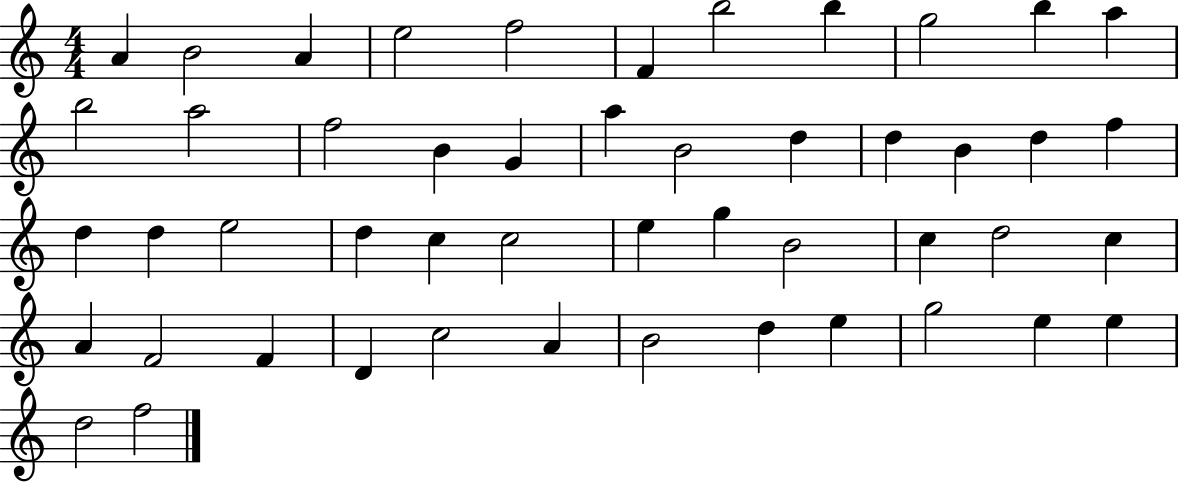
{
  \clef treble
  \numericTimeSignature
  \time 4/4
  \key c \major
  a'4 b'2 a'4 | e''2 f''2 | f'4 b''2 b''4 | g''2 b''4 a''4 | \break b''2 a''2 | f''2 b'4 g'4 | a''4 b'2 d''4 | d''4 b'4 d''4 f''4 | \break d''4 d''4 e''2 | d''4 c''4 c''2 | e''4 g''4 b'2 | c''4 d''2 c''4 | \break a'4 f'2 f'4 | d'4 c''2 a'4 | b'2 d''4 e''4 | g''2 e''4 e''4 | \break d''2 f''2 | \bar "|."
}